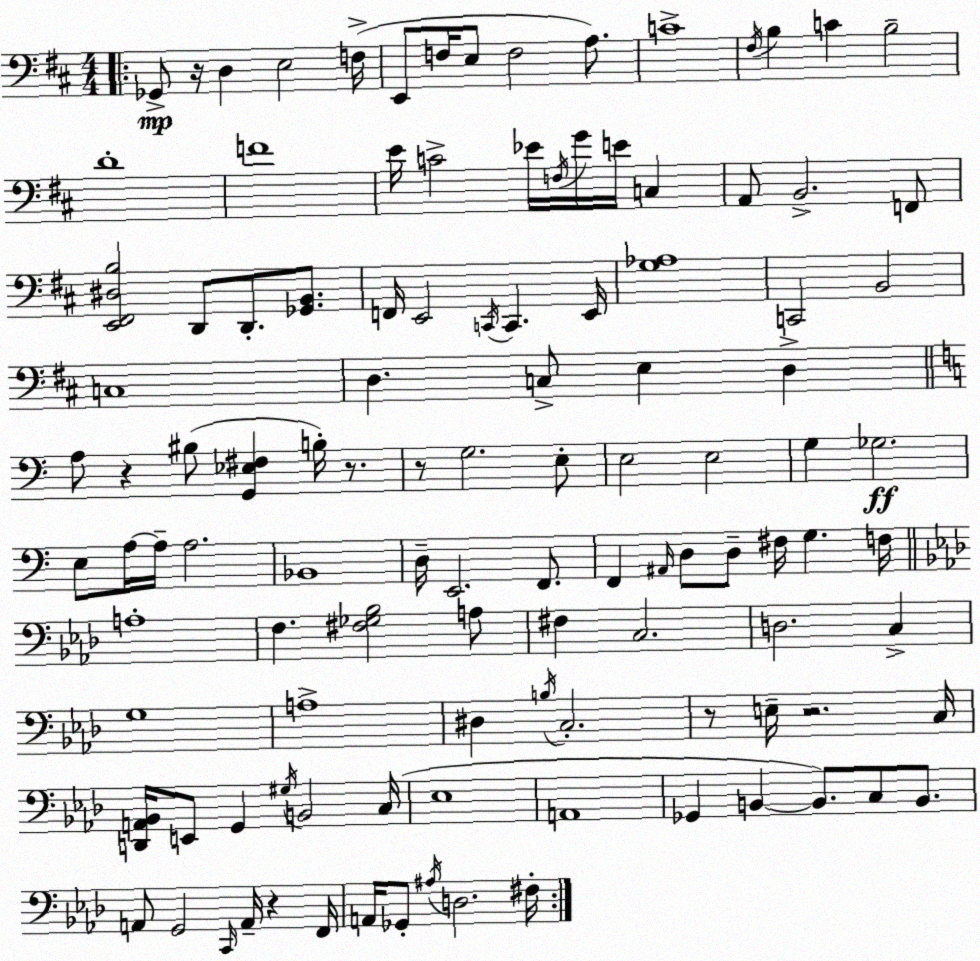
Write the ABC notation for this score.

X:1
T:
M:4/4
L:1/8
K:D clef=bass
|: !mp!!accent!_G,, z/2 D,2 E,4 (!accent!=F,/2 | E,, =F,/2 E, =F,4 A,3/2) | !accent!=C8 | {/F,/2} B,2 =C2 !tenuto!B,4 |
.D8 | =F8 | E/2 !accent!=C4 _E/2 {/=F,/2} G/2 =E/2 =C,2 | A,, !accent!B,,6 =F,, |
[E,,F,,^D,B,]4 =D,, .=D,,3/2 [_G,,B,,]3/2 | =F,,/2 E,,4 {/=C,,/2} =C,,3 E,,/2 | [G,_A,]8 | =C,,4 B,,4 |
=C,8 | D,3 !accent!=C, E,2 !accent!D,2 ||
K:C clef=bass
A, z2 (^B, [G,,_E,^F,]2 .=B,/2) z3/2 | z G,6 .E, | E,4 E,4 | G,2 !ff!_G,6 |
E, A,/2- !tenuto!A,/2 A,6 | _B,,8 | !tenuto!D,/2 E,,6 F,,3/2 | F,,2 {^A,,/2} D, !tenuto!D, ^F,/2 G,3 =F,/2 ||
K:Ab clef=bass
.=A,8 | F,3 [^F,_G,B,]4 =A, | ^F,2 C,6 | =D,6 !accent!C,2 |
G,8 | !accent!=A,8 | ^D,2 {/=B,/2} .C,6 | z !tenuto!=E,/2 z6 C,/2 |
[=D,,=A,,B,,]/2 =E,, G,,2 {/^G,/2} =B,,4 (C,/2 | E,8 | =A,,8 | _G,,2 =B,,2- =B,,3/2) C, =B,,3/2 |
=A,, G,,4 {C,,/2} !tenuto!=A,,/2 z2 F,,/2 | =A,,/2 ._G,, {/^A,/2} =D,6 .^F,/2 :|